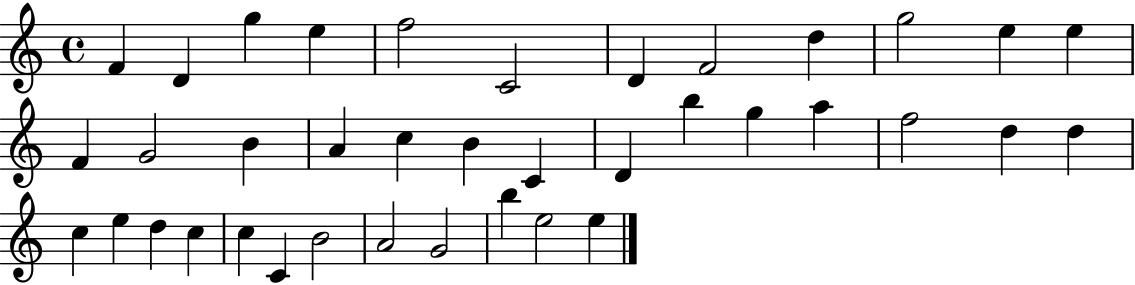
X:1
T:
M:C
L:1/8
K:C
F2 D2 g2 e2 | f4 C4 | D2 F4 d2 | g4 e2 e2 |
F2 G4 B2 | A2 c2 B2 C2 | D2 b2 g2 a2 | f4 d2 d2 |
c2 e2 d2 c2 | c2 C2 B4 | A4 G4 | b2 e4 e2 |]